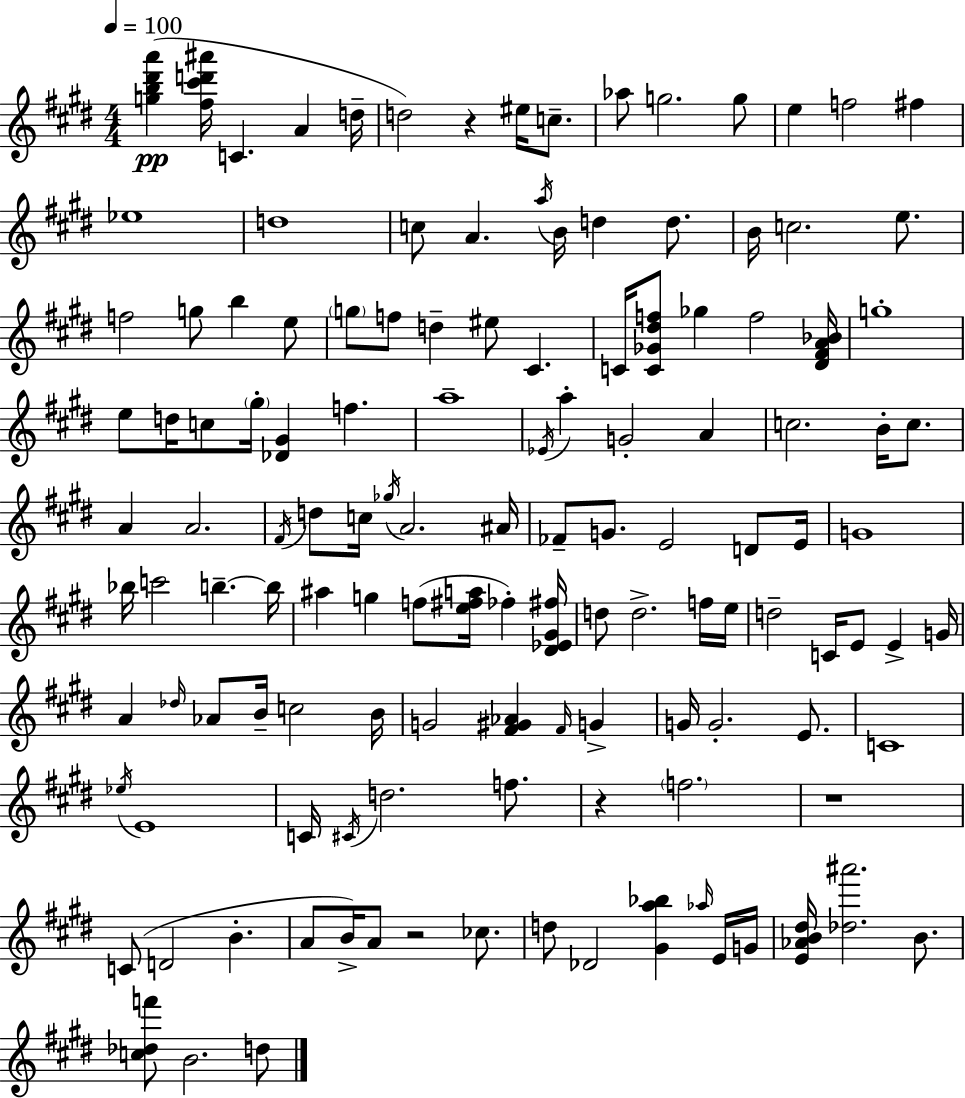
[G5,B5,D#6,A6]/q [F#5,C#6,D6,A#6]/s C4/q. A4/q D5/s D5/h R/q E#5/s C5/e. Ab5/e G5/h. G5/e E5/q F5/h F#5/q Eb5/w D5/w C5/e A4/q. {A5/s} B4/s D5/q D5/e. B4/s C5/h. E5/e. F5/h G5/e B5/q E5/e G5/e F5/e D5/q E#5/e C#4/q. C4/s [C4,Gb4,D#5,F5]/e Gb5/q F5/h [D#4,F#4,A4,Bb4]/s G5/w E5/e D5/s C5/e G#5/s [Db4,G#4]/q F5/q. A5/w {Eb4/s} A5/q G4/h A4/q C5/h. B4/s C5/e. A4/q A4/h. {F#4/s} D5/e C5/s {Gb5/s} A4/h. A#4/s Fb4/e G4/e. E4/h D4/e E4/s G4/w Bb5/s C6/h B5/q. B5/s A#5/q G5/q F5/e [E5,F#5,A5]/s Fb5/q [D#4,Eb4,G#4,F#5]/s D5/e D5/h. F5/s E5/s D5/h C4/s E4/e E4/q G4/s A4/q {Db5/s} Ab4/e B4/s C5/h B4/s G4/h [F#4,G#4,Ab4]/q {F#4/s} G4/q G4/s G4/h. E4/e. C4/w {Eb5/s} E4/w C4/s {C#4/s} D5/h. F5/e. R/q F5/h. R/w C4/e D4/h B4/q. A4/e B4/s A4/e R/h Cb5/e. D5/e Db4/h [G#4,A5,Bb5]/q {Ab5/s} E4/s G4/s [E4,Ab4,B4,D#5]/s [Db5,A#6]/h. B4/e. [C5,Db5,F6]/e B4/h. D5/e